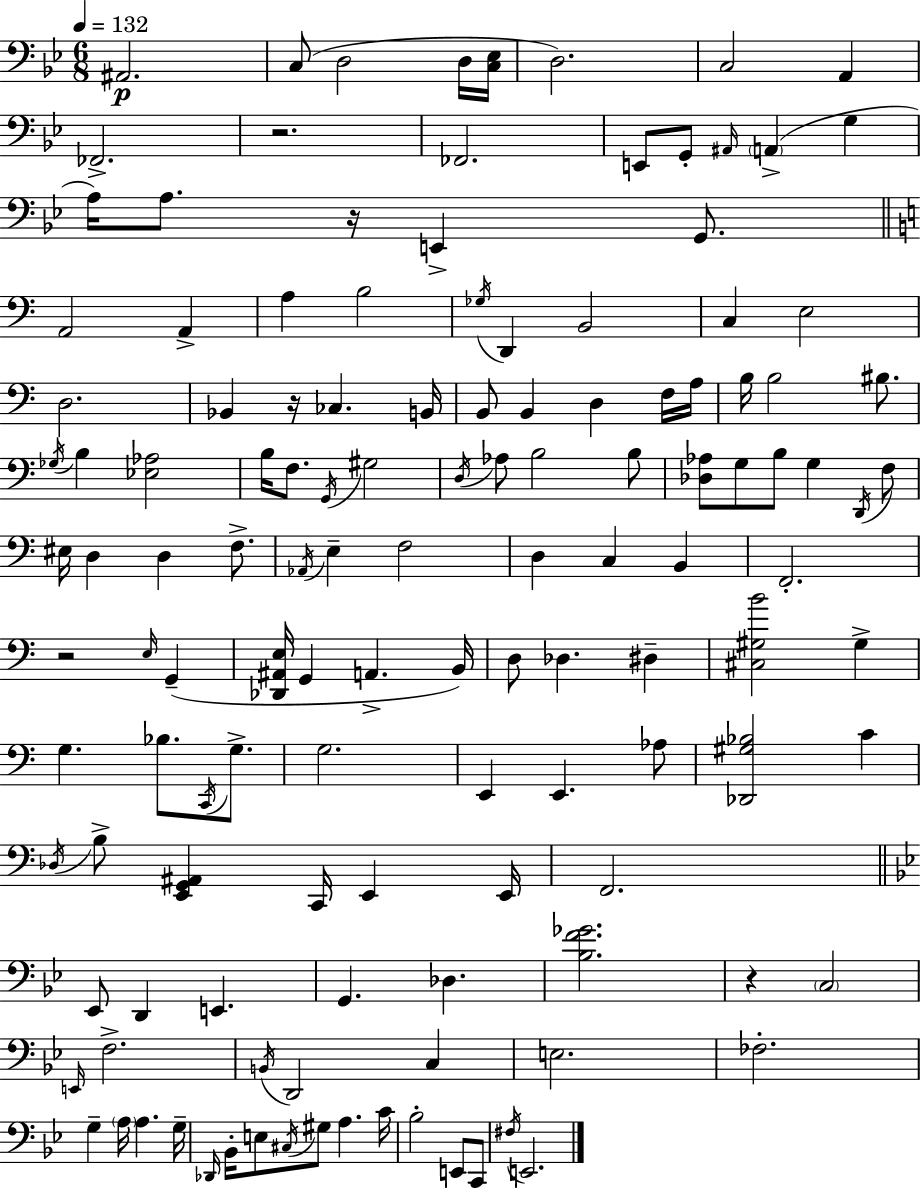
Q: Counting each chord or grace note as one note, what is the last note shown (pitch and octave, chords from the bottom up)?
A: E2